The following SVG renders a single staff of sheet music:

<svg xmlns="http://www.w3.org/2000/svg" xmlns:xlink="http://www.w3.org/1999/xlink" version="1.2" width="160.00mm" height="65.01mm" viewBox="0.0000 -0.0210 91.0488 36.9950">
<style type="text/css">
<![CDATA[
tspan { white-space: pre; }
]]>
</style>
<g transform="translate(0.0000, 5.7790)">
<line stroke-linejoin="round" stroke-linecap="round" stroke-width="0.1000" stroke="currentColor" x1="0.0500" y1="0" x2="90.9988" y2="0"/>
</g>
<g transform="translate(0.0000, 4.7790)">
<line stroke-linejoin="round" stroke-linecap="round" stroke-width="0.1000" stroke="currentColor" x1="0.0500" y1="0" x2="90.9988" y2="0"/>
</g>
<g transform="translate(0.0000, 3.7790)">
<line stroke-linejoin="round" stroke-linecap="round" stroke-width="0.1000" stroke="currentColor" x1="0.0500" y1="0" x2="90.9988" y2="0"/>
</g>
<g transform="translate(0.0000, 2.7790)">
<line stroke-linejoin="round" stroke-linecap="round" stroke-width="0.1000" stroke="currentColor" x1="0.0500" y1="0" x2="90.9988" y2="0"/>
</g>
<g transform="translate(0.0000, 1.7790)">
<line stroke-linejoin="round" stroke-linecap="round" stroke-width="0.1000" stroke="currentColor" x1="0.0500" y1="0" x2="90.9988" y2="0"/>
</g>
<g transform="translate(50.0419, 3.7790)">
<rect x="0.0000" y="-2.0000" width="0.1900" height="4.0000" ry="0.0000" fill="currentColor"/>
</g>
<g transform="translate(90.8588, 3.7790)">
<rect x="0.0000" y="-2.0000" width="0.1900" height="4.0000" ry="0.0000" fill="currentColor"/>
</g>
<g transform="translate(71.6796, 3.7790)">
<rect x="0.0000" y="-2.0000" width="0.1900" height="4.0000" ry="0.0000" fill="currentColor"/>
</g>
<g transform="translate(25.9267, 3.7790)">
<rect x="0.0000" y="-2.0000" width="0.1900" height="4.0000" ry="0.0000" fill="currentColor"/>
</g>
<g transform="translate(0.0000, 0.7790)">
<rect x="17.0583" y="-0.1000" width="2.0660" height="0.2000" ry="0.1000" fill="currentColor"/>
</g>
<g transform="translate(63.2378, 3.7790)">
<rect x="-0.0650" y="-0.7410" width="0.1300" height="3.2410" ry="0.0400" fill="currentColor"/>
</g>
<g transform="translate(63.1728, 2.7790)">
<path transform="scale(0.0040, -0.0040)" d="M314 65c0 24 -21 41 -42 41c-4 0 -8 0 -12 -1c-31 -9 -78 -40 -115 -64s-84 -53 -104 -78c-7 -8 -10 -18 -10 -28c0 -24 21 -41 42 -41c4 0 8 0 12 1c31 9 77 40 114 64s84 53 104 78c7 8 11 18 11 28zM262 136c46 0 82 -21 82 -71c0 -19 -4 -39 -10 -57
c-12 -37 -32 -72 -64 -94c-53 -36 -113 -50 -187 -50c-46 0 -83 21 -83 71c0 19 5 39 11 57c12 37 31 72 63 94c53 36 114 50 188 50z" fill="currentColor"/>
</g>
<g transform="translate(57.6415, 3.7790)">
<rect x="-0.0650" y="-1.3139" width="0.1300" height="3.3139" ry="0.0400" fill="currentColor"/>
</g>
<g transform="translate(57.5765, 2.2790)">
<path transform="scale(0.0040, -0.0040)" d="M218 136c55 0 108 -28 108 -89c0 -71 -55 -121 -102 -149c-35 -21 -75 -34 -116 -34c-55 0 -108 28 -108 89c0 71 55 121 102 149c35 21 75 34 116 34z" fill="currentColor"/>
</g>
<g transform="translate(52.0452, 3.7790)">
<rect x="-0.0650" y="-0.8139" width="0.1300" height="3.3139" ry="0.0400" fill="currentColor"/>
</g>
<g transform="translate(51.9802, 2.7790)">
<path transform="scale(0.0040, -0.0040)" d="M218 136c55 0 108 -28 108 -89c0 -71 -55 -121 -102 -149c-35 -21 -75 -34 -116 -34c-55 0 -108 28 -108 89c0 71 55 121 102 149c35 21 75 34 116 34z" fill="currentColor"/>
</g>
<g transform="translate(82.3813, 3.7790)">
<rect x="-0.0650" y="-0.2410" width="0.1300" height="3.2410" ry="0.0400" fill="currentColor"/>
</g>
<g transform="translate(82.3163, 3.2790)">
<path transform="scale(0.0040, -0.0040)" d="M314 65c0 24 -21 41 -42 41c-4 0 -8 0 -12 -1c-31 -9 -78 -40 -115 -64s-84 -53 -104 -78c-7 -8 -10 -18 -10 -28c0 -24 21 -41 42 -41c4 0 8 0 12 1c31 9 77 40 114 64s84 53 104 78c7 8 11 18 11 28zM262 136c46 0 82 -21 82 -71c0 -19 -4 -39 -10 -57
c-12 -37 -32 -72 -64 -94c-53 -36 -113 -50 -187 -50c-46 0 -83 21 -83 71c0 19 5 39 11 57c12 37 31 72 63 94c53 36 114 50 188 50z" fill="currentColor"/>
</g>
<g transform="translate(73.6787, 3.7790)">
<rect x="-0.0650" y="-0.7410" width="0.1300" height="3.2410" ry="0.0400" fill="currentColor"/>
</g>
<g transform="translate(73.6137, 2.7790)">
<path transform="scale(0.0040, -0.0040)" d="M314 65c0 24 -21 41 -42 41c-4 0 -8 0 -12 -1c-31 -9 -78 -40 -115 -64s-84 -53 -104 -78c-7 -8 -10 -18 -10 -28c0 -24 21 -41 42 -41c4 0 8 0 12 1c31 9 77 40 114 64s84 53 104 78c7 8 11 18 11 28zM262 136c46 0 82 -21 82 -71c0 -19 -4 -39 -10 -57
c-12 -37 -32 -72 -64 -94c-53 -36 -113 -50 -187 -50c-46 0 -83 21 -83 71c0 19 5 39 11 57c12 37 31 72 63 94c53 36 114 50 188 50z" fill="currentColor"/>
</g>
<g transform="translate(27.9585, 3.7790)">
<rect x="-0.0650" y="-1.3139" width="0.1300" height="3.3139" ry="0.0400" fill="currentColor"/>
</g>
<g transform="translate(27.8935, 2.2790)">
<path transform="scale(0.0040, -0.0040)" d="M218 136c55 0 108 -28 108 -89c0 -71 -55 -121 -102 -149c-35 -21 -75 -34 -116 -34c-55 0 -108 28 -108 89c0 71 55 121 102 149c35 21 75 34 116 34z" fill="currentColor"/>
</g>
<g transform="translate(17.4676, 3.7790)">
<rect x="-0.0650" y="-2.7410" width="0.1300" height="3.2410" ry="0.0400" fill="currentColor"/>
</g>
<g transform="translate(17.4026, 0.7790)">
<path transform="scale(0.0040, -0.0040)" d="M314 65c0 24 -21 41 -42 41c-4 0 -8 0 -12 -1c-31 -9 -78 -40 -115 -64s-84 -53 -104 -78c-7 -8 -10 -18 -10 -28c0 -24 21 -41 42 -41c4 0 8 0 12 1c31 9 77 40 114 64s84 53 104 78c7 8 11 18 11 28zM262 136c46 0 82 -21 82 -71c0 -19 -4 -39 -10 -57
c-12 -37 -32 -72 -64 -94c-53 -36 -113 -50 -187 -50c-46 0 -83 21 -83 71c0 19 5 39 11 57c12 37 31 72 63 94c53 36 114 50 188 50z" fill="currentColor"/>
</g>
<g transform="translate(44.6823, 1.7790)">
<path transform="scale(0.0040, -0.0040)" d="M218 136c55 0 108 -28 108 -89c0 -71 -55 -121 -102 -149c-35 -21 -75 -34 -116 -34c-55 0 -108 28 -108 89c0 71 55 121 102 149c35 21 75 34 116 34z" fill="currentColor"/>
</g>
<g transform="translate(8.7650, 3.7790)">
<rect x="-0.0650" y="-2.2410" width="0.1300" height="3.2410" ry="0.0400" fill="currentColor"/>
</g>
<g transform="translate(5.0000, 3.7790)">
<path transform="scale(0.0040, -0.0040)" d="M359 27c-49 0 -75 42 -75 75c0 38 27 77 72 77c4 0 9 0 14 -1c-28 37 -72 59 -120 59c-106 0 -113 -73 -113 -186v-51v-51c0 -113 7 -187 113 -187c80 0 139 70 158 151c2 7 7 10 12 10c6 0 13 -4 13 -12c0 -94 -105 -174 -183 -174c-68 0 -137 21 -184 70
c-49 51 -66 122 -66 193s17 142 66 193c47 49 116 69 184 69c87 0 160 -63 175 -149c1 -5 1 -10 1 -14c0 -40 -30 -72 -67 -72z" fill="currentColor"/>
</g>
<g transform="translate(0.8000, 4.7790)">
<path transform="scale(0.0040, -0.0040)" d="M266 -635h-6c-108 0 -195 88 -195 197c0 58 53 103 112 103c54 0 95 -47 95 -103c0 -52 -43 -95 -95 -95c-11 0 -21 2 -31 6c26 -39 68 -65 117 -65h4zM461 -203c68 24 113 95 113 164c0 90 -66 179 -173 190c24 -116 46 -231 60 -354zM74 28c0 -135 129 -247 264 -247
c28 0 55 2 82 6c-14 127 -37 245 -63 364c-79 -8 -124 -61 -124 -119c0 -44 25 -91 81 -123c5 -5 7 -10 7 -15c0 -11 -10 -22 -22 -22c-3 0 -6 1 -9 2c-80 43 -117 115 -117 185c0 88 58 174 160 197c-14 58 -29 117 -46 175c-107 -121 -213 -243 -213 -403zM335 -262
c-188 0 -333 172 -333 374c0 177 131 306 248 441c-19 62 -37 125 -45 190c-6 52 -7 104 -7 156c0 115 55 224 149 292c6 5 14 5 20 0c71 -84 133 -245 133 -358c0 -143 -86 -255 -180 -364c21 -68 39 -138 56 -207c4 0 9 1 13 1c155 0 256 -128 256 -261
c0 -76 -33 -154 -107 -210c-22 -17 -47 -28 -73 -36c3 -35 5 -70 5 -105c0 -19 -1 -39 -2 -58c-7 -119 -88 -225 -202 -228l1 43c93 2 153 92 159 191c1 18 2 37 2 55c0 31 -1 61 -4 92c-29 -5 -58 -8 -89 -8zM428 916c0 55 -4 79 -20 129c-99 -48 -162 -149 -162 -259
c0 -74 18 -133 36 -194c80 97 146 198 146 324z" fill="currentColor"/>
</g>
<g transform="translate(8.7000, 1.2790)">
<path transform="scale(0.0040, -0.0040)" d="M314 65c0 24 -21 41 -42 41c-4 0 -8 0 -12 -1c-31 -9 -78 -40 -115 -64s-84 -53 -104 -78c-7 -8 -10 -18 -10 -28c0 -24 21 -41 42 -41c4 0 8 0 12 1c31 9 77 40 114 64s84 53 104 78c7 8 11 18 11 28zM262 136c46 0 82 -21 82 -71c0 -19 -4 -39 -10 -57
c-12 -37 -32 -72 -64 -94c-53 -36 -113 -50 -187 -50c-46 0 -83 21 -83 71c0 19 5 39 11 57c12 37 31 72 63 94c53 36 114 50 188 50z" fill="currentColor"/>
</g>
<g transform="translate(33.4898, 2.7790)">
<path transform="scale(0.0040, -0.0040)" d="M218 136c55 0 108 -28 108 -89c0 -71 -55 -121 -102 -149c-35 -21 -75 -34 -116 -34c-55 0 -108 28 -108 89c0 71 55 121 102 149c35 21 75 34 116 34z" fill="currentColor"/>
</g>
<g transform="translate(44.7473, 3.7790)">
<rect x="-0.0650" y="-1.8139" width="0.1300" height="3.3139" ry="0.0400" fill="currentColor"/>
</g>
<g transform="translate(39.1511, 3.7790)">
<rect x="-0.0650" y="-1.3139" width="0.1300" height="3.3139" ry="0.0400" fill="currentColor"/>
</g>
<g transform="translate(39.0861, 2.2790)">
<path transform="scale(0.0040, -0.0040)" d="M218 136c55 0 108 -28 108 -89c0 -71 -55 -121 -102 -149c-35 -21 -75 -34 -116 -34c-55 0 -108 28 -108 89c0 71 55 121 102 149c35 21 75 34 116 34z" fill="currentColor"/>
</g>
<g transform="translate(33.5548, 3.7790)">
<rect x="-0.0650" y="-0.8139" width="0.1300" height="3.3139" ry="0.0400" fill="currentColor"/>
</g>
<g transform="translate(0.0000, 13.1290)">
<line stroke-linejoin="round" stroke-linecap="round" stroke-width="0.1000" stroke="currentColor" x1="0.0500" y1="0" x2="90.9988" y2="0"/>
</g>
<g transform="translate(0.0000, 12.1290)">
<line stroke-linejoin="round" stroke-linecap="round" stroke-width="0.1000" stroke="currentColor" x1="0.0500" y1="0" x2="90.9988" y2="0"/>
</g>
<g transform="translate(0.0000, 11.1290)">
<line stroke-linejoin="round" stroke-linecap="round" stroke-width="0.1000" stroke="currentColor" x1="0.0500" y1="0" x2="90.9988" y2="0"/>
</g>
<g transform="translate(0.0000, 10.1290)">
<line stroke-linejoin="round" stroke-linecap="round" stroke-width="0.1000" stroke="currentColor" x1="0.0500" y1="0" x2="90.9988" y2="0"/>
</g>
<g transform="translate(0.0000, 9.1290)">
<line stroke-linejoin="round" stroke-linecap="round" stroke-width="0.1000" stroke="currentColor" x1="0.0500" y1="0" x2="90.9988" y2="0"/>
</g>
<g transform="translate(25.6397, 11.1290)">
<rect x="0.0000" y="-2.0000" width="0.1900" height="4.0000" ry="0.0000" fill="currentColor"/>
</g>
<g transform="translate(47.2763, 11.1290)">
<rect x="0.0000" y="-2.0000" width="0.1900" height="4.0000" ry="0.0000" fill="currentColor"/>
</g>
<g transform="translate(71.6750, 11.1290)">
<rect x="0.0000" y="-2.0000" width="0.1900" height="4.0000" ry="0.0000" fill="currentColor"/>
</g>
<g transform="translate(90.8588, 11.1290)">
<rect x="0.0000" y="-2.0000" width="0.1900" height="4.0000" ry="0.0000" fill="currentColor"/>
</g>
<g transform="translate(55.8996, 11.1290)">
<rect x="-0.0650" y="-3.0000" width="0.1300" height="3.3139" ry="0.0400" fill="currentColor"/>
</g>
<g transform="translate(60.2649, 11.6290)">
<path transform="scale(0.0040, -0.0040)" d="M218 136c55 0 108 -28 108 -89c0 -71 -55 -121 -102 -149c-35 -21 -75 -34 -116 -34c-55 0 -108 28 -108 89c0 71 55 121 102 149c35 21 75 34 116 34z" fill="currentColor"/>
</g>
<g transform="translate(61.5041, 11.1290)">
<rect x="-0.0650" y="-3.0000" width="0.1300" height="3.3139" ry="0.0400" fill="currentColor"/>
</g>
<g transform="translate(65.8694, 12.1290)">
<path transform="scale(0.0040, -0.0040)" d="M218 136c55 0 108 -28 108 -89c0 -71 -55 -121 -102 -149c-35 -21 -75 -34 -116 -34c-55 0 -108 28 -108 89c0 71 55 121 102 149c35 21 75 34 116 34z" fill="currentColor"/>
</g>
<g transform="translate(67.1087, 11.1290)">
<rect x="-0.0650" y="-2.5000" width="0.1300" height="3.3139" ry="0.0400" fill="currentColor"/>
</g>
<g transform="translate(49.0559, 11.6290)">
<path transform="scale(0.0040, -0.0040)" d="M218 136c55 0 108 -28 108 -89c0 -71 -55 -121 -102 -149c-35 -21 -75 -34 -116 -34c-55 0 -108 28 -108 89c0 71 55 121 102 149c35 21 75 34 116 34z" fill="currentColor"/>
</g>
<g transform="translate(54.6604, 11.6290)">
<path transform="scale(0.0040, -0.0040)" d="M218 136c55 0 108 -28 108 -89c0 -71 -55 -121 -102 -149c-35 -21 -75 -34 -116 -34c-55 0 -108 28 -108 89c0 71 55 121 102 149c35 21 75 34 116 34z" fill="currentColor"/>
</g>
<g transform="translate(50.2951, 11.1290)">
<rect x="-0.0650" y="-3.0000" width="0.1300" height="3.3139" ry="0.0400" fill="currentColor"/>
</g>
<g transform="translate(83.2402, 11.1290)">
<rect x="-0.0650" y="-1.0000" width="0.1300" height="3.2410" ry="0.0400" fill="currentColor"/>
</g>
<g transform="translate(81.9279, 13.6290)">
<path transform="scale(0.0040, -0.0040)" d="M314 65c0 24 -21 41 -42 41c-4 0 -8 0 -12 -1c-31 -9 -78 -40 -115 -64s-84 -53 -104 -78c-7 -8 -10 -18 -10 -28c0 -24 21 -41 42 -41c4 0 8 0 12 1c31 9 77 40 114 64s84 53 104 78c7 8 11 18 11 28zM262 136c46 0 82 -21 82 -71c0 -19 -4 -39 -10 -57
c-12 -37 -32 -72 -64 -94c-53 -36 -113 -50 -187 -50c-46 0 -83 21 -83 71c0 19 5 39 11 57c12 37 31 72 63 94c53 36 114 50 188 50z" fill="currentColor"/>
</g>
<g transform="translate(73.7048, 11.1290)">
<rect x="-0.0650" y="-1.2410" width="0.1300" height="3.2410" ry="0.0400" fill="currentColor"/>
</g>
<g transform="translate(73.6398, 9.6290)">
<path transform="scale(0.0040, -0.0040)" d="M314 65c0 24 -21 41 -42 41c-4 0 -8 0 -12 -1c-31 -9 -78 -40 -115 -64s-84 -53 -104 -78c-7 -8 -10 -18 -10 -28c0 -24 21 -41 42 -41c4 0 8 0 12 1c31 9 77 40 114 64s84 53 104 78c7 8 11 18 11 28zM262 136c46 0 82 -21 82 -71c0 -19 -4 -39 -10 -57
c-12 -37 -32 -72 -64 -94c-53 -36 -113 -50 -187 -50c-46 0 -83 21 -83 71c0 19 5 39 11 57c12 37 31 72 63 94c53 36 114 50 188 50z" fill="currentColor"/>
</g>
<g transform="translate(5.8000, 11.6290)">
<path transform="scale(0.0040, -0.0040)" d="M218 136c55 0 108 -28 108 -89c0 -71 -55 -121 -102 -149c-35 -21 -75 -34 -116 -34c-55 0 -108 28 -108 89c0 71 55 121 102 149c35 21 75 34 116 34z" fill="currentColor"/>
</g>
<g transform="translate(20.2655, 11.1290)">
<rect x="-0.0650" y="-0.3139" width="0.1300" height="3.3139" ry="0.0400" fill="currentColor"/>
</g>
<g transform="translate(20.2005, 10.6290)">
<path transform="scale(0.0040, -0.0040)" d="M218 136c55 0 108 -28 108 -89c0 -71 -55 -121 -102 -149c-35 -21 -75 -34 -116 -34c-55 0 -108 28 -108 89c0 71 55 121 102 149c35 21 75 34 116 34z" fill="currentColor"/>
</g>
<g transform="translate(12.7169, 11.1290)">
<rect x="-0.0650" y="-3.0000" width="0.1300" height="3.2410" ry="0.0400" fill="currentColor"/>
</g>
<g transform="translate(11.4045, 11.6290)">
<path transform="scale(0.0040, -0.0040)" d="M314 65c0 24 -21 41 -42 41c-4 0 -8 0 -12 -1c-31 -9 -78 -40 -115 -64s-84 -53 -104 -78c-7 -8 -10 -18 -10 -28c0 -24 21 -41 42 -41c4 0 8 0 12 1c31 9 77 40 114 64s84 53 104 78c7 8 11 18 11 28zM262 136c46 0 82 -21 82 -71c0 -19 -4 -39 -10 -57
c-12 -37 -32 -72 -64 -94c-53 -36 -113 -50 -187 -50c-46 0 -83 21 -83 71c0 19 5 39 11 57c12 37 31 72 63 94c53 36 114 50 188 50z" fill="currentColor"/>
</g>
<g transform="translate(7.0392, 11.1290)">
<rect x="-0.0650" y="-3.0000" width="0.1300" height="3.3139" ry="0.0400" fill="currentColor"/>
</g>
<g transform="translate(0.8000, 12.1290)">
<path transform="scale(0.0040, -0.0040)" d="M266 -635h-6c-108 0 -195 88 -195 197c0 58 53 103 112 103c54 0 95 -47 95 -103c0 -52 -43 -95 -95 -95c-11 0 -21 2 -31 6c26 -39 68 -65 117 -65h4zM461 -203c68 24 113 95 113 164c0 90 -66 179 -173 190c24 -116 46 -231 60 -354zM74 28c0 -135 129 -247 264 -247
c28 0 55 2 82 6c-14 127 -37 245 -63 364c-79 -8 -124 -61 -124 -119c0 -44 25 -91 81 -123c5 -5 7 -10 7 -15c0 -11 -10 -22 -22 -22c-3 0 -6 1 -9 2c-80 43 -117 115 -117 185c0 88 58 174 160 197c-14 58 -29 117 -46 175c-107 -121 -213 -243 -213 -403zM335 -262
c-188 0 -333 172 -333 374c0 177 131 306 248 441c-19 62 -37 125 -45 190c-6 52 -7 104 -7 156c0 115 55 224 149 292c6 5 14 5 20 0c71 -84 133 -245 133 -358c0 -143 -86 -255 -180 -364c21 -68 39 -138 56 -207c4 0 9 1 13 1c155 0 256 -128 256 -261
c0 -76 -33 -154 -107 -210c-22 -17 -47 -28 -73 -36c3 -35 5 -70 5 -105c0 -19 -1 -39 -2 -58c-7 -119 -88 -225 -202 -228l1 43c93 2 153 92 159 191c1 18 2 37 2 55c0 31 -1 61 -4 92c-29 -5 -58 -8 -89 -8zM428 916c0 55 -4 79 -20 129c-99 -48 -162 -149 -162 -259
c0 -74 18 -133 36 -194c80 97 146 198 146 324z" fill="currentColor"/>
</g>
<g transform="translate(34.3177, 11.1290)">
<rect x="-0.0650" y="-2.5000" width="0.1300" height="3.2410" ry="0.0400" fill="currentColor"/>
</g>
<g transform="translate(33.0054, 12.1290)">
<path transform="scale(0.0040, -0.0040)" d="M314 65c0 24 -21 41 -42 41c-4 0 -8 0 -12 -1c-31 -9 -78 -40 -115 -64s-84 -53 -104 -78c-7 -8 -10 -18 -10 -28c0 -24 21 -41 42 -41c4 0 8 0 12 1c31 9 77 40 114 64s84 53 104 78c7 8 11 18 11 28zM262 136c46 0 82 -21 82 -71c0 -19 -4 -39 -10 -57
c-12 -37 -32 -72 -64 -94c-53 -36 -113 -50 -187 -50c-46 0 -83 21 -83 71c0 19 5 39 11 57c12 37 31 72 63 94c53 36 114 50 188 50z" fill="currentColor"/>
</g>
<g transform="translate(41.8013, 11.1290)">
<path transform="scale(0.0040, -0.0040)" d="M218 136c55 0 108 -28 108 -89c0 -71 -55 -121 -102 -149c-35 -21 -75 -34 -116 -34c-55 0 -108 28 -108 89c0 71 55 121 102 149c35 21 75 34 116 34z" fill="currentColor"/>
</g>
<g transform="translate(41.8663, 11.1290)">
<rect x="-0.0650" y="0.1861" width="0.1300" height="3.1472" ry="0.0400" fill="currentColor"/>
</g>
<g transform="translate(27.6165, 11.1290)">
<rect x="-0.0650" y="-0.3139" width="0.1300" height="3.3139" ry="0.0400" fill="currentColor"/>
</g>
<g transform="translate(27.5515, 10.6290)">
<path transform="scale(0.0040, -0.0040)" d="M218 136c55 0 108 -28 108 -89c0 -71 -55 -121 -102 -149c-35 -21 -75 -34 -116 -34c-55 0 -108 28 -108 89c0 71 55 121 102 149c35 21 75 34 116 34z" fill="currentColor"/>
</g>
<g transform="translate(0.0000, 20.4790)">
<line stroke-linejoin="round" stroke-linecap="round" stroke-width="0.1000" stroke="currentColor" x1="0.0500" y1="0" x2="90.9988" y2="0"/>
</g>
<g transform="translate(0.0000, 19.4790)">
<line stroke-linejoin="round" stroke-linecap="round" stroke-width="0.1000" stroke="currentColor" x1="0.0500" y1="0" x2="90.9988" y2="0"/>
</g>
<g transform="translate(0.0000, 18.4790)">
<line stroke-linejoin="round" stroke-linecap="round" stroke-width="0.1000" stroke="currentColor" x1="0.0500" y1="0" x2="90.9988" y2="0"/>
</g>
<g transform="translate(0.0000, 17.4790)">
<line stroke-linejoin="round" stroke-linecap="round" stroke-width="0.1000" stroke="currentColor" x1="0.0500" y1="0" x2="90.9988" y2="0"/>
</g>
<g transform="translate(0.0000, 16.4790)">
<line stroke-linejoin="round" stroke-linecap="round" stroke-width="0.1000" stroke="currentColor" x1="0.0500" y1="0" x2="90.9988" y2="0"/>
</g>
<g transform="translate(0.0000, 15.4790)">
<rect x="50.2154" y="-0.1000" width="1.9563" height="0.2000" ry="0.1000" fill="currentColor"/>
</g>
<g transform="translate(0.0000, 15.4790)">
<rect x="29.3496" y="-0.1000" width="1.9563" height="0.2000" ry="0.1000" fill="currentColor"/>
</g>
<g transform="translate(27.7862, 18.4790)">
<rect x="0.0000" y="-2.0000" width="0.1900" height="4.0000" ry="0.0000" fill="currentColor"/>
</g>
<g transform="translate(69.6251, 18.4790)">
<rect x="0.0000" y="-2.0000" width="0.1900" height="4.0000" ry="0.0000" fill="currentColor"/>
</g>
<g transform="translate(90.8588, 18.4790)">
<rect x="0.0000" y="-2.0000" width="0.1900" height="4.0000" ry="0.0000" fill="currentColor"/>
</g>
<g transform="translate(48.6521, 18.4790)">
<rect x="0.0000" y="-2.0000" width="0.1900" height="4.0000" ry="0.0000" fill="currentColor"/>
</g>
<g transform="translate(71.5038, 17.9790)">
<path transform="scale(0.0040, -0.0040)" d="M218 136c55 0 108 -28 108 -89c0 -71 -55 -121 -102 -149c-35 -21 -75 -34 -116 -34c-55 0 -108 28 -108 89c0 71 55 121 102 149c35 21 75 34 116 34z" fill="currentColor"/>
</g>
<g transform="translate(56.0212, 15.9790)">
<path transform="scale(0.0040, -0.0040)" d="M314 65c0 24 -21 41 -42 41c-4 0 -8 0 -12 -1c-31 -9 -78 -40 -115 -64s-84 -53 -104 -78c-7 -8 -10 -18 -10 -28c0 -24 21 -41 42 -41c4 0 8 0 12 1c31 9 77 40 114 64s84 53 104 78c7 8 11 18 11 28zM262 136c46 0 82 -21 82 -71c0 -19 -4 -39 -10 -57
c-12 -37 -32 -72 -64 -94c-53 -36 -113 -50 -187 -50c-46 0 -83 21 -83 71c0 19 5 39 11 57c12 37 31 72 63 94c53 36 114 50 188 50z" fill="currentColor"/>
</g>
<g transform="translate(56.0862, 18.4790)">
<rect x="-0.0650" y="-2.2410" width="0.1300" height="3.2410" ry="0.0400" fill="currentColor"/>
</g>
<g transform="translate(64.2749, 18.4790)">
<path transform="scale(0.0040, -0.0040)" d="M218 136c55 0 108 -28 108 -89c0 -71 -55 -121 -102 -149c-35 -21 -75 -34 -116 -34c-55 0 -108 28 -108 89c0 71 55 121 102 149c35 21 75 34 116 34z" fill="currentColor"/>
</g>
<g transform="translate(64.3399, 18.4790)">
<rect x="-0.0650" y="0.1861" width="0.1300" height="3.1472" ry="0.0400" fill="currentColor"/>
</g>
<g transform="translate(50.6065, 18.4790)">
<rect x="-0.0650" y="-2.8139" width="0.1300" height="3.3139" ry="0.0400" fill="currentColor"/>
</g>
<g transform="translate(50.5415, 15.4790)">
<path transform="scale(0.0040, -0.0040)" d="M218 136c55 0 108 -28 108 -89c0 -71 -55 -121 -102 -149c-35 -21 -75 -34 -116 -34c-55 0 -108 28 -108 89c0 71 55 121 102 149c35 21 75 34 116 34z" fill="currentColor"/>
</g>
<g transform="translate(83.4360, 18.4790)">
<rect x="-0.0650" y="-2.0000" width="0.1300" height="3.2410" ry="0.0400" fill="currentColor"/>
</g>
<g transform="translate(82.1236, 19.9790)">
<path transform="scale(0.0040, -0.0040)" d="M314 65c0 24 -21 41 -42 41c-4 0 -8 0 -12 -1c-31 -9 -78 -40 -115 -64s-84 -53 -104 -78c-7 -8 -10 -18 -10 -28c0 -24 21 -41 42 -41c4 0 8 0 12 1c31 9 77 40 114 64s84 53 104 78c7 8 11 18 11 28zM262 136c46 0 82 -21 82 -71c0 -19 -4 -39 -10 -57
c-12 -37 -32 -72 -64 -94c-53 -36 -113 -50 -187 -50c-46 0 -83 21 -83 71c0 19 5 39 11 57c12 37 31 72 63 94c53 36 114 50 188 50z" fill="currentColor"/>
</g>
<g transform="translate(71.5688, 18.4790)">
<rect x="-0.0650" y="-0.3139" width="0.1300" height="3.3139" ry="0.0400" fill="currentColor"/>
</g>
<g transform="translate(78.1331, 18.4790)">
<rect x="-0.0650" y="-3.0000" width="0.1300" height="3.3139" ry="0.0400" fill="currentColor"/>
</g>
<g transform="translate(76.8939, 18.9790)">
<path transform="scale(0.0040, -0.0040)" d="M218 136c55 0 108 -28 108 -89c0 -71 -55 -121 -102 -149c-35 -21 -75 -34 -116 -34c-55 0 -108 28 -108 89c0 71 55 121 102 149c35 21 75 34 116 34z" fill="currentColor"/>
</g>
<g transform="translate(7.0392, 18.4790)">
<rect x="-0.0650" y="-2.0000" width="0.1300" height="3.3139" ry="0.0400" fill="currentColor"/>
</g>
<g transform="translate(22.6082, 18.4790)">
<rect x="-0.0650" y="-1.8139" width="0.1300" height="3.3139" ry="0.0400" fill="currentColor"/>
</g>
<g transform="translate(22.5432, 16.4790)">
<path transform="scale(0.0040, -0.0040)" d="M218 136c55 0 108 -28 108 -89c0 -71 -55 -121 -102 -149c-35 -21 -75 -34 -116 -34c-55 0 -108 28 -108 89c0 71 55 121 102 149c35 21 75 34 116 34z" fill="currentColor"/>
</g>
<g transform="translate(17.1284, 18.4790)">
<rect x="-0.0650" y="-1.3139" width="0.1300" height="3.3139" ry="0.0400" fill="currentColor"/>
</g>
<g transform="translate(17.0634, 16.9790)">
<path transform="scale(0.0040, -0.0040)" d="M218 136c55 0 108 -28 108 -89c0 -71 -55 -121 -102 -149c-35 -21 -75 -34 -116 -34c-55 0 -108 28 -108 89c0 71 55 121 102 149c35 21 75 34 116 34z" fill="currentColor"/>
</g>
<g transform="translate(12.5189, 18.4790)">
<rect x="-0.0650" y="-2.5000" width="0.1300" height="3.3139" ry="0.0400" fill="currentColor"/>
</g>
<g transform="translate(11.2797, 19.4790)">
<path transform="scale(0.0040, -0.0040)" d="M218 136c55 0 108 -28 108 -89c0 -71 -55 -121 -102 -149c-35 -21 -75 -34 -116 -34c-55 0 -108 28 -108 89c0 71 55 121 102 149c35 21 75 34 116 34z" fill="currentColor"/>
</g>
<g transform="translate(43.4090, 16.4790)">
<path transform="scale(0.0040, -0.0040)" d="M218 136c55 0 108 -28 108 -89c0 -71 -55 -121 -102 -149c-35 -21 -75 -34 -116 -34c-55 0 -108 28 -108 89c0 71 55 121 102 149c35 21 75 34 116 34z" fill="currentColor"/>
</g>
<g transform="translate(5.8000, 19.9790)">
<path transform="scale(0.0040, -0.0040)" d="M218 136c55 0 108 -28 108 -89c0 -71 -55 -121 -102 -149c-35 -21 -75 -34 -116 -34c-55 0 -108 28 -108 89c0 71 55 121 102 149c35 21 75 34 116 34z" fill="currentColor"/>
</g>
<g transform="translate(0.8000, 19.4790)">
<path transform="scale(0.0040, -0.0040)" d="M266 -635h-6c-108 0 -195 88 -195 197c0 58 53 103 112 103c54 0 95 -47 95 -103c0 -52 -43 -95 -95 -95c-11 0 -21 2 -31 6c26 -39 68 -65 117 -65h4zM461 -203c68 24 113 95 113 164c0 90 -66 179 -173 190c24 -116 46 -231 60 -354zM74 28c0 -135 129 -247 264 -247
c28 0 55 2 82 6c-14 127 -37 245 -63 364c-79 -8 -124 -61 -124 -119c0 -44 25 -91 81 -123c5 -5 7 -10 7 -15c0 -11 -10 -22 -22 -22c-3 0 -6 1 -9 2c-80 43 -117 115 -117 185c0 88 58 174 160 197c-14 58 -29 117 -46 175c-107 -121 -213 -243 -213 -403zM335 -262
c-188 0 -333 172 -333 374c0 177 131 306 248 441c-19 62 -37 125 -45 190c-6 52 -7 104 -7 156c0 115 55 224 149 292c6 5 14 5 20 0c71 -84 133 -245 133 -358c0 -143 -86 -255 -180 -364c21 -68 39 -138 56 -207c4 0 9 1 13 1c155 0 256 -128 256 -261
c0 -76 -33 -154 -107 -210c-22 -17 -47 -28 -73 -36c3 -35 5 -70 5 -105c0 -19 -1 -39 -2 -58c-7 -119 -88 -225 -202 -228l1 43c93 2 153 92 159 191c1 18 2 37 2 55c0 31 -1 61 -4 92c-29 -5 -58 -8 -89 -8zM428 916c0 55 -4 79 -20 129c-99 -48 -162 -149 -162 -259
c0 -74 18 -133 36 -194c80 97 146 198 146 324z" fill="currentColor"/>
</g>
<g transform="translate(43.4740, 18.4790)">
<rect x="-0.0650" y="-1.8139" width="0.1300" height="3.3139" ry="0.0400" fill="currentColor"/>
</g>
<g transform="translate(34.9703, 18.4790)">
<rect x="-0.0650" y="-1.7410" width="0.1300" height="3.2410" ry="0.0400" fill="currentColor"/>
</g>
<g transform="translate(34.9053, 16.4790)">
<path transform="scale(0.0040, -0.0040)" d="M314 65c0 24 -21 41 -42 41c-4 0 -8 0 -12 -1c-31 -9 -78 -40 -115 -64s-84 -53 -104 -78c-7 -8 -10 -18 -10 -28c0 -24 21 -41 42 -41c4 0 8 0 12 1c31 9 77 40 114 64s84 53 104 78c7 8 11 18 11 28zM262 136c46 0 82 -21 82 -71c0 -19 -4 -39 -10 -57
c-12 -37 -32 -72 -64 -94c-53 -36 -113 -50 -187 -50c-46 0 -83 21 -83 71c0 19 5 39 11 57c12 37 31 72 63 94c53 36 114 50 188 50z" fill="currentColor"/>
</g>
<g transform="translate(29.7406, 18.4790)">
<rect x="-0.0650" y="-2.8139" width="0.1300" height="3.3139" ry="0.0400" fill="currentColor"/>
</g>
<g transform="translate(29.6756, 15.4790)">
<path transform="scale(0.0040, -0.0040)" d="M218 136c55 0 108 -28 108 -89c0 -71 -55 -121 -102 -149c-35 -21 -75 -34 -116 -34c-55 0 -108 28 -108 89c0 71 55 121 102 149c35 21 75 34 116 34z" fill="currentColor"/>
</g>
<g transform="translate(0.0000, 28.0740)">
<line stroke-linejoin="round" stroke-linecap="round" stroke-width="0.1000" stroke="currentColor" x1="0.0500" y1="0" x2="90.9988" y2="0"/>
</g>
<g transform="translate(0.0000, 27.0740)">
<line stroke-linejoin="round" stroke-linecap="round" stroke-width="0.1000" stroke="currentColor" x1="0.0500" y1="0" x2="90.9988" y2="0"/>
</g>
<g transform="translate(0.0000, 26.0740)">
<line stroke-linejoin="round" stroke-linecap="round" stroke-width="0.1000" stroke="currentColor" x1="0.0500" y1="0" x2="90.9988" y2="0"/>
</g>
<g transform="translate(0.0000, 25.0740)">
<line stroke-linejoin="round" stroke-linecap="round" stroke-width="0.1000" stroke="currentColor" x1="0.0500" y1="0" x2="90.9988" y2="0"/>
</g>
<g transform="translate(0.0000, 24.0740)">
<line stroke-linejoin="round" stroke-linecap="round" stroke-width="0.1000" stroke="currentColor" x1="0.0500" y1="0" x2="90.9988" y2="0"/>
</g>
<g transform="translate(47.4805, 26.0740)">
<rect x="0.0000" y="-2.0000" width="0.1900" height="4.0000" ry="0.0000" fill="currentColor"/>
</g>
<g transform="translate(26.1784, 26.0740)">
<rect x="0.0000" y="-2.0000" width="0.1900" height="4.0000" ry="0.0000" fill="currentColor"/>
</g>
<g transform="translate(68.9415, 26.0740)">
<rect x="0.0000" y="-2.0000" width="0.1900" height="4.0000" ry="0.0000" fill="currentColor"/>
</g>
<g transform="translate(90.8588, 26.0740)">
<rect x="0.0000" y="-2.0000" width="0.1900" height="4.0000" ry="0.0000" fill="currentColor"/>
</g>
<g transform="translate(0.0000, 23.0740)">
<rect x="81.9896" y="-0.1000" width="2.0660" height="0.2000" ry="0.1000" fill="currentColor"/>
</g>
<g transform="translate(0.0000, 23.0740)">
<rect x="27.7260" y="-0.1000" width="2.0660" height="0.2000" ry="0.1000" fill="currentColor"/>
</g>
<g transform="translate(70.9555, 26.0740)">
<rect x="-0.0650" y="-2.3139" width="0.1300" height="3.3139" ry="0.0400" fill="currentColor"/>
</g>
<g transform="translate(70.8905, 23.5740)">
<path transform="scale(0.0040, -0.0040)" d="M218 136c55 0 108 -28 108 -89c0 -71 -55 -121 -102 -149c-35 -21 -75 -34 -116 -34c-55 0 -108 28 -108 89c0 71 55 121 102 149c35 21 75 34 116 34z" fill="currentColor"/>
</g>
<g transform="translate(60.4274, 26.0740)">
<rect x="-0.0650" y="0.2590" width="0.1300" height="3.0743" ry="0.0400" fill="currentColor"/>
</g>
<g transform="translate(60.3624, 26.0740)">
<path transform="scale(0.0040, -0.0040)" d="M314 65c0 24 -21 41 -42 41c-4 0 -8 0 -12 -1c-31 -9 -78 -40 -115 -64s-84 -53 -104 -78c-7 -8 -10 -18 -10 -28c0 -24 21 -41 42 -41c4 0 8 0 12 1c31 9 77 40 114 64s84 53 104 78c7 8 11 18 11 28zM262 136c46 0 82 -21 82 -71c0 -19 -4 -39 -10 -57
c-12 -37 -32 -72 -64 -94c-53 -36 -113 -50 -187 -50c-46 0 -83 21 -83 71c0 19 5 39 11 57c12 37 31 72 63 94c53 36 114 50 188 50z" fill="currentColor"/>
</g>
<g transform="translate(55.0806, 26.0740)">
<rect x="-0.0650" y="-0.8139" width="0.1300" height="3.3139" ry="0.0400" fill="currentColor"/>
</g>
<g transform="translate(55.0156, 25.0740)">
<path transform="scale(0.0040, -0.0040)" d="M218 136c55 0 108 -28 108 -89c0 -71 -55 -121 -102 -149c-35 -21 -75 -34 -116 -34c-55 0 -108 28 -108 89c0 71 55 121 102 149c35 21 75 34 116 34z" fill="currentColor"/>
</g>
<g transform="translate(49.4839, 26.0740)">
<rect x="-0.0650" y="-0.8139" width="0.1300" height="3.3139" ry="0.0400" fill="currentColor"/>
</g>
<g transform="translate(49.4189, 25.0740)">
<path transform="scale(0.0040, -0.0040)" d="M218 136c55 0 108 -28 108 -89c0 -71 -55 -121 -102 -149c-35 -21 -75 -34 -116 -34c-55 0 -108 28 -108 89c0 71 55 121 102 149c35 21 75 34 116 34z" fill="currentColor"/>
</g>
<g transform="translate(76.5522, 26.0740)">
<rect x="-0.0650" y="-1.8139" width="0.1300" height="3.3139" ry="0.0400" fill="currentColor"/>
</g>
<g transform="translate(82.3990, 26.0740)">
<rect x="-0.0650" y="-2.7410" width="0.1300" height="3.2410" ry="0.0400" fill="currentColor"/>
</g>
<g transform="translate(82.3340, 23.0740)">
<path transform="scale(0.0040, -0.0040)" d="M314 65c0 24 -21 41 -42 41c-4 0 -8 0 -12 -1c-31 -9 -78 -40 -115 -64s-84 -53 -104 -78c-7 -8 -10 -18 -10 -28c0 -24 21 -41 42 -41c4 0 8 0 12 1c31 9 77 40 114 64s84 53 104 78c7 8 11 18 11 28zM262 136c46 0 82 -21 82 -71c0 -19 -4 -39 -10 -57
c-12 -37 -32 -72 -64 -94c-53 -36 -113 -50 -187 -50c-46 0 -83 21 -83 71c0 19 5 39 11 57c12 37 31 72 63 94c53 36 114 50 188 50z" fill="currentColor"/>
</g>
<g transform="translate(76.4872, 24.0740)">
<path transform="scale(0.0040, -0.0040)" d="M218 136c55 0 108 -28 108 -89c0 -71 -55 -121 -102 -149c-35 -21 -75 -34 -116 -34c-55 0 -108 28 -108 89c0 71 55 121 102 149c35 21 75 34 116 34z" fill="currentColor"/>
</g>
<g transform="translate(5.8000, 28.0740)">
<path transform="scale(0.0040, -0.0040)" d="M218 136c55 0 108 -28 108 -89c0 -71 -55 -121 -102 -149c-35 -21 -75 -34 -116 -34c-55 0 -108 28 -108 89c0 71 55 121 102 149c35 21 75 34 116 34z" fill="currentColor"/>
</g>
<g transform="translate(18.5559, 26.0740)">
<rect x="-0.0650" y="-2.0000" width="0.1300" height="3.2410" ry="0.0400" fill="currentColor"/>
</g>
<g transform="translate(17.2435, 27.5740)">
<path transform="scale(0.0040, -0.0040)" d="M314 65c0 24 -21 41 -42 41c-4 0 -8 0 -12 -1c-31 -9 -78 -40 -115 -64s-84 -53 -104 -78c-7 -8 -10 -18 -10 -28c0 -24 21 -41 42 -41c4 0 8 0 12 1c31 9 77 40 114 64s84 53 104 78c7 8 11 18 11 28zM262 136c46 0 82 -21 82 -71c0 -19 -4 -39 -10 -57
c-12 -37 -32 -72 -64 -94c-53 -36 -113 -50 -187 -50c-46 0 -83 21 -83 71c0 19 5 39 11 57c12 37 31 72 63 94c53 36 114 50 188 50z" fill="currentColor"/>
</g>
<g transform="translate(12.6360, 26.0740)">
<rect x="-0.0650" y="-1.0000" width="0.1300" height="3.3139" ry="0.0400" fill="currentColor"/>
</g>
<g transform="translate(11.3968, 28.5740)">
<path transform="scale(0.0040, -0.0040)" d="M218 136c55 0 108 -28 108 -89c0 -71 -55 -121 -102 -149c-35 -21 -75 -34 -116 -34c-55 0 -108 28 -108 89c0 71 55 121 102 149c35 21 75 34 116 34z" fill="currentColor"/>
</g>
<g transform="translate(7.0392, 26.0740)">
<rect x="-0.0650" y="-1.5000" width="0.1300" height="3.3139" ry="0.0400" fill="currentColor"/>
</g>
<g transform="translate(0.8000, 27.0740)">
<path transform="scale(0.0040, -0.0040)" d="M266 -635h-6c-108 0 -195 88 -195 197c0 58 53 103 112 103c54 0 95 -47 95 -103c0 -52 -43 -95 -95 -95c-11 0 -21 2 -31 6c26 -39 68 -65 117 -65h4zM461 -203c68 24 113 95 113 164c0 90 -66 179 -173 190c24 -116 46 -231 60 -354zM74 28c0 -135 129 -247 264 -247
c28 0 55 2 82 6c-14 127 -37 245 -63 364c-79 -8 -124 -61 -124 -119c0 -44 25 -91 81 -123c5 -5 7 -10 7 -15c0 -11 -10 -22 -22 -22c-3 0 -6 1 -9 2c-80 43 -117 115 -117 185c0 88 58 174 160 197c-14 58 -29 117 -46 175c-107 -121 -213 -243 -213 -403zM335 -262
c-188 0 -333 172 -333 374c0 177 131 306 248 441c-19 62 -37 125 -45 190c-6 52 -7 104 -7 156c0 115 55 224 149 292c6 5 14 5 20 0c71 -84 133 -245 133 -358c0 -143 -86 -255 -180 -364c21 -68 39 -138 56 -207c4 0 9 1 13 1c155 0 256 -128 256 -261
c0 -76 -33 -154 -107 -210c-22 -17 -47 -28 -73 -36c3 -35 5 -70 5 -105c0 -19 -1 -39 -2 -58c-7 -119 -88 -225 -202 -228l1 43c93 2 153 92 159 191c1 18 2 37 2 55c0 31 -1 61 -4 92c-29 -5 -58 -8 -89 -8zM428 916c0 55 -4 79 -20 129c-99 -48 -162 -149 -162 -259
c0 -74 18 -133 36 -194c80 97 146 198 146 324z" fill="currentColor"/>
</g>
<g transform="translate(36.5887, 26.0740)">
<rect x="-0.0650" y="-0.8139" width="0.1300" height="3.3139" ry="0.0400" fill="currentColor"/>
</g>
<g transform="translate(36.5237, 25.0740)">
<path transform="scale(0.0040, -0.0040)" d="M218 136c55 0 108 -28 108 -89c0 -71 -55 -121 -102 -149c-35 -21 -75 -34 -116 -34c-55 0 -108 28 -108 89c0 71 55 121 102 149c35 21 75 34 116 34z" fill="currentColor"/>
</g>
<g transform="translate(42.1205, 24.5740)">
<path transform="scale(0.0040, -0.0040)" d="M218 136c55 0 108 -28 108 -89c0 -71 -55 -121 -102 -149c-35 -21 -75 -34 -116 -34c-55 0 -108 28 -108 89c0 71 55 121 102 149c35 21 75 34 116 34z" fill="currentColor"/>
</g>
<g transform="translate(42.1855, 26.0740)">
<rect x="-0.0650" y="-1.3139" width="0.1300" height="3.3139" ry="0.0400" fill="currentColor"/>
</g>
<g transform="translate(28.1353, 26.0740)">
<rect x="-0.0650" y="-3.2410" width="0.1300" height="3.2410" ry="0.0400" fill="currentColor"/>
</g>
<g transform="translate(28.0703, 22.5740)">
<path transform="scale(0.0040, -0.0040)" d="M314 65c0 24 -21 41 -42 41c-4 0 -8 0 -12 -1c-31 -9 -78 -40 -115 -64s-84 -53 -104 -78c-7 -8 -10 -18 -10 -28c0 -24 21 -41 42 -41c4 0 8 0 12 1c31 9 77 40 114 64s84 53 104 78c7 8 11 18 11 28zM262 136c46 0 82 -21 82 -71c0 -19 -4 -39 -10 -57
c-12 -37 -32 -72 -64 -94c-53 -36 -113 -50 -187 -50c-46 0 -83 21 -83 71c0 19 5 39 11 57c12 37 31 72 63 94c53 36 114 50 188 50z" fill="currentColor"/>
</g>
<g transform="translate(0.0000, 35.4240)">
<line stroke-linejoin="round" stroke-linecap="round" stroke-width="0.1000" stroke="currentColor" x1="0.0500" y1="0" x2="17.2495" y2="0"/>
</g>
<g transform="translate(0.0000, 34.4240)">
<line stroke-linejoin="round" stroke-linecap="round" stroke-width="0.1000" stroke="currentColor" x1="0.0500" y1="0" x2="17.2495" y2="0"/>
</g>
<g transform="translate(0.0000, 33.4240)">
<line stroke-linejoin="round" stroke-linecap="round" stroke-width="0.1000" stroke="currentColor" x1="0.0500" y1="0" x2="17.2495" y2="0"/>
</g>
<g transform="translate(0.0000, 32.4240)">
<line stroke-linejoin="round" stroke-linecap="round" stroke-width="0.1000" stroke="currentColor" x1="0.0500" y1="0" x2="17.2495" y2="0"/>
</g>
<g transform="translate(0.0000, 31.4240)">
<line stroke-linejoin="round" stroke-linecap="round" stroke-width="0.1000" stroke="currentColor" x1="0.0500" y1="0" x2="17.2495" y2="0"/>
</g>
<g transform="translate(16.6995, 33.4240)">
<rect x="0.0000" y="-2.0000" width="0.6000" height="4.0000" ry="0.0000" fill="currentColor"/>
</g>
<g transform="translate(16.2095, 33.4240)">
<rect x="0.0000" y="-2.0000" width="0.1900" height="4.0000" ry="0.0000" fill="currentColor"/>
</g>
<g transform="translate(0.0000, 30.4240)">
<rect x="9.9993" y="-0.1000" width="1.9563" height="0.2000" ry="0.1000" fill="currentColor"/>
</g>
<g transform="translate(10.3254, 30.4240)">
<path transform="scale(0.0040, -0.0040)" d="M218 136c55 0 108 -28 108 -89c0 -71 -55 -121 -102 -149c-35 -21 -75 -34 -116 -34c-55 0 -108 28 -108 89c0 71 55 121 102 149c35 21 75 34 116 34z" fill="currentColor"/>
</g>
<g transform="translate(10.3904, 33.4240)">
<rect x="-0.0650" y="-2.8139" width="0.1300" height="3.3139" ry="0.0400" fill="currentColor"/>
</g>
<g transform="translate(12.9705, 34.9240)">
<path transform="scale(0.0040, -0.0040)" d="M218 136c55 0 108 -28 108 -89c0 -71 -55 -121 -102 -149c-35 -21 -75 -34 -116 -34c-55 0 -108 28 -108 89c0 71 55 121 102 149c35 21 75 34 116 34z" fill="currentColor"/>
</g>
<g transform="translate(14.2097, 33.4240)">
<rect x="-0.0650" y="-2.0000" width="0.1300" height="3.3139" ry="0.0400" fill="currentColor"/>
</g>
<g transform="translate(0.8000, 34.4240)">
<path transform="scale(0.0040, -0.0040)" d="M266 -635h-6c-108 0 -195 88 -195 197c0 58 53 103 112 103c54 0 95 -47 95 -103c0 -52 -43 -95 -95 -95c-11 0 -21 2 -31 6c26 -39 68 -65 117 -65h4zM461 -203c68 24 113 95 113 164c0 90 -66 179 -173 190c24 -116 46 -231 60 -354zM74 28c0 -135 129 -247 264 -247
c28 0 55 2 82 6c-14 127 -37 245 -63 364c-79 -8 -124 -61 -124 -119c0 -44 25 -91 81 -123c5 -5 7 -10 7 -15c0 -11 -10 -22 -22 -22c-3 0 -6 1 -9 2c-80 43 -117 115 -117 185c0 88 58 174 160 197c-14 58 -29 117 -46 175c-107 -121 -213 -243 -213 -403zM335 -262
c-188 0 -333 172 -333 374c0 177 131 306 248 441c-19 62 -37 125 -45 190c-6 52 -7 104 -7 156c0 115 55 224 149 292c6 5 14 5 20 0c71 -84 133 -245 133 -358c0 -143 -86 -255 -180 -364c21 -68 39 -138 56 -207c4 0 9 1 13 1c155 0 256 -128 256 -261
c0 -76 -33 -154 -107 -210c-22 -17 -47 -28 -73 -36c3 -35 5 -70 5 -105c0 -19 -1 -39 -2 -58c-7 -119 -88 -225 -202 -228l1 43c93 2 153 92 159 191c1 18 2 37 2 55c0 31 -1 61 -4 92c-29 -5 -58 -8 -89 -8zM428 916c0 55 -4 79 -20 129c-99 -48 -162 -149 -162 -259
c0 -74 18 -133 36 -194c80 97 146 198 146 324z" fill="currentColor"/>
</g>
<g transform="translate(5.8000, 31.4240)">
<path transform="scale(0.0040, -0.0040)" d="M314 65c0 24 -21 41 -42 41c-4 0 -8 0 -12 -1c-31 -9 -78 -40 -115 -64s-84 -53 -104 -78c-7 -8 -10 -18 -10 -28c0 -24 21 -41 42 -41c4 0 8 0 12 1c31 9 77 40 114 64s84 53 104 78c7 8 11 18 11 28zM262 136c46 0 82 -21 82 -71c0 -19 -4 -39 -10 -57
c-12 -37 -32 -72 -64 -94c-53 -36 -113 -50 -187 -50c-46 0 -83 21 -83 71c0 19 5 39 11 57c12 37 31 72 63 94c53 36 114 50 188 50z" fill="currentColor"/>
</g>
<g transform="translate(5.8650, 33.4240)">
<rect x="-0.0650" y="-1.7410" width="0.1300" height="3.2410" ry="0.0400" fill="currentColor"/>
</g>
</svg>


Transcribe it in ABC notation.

X:1
T:
M:C
L:1/8
K:C
g4 a4 | e2 d2 e2 f2 | d2 e2 d4 | d4 c4 |
A2 A4 c2 | c2 G4 B2 | A2 A2 A2 G2 | e4 D4 |
F2 G2 e2 f2 | a2 f4 f2 | a2 g4 B2 | c2 A2 F4 |
E2 D2 F4 | b4 d2 e2 | d2 d2 B4 | g2 f2 a4 |
f4 a2 F2 |]